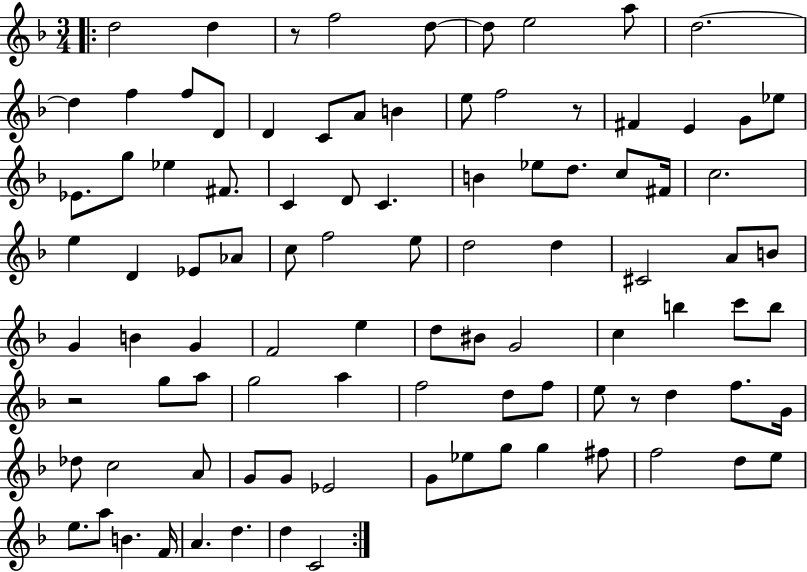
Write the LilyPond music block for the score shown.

{
  \clef treble
  \numericTimeSignature
  \time 3/4
  \key f \major
  \repeat volta 2 { \bar ".|:" d''2 d''4 | r8 f''2 d''8~ | d''8 e''2 a''8 | d''2.~ | \break d''4 f''4 f''8 d'8 | d'4 c'8 a'8 b'4 | e''8 f''2 r8 | fis'4 e'4 g'8 ees''8 | \break ees'8. g''8 ees''4 fis'8. | c'4 d'8 c'4. | b'4 ees''8 d''8. c''8 fis'16 | c''2. | \break e''4 d'4 ees'8 aes'8 | c''8 f''2 e''8 | d''2 d''4 | cis'2 a'8 b'8 | \break g'4 b'4 g'4 | f'2 e''4 | d''8 bis'8 g'2 | c''4 b''4 c'''8 b''8 | \break r2 g''8 a''8 | g''2 a''4 | f''2 d''8 f''8 | e''8 r8 d''4 f''8. g'16 | \break des''8 c''2 a'8 | g'8 g'8 ees'2 | g'8 ees''8 g''8 g''4 fis''8 | f''2 d''8 e''8 | \break e''8. a''8 b'4. f'16 | a'4. d''4. | d''4 c'2 | }
}